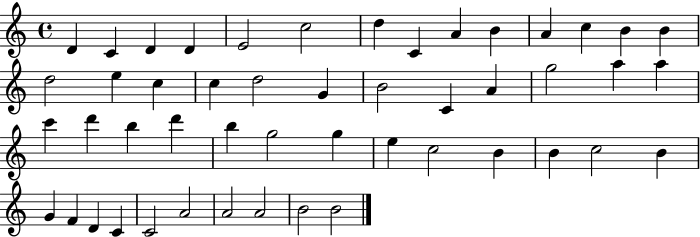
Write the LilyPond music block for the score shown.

{
  \clef treble
  \time 4/4
  \defaultTimeSignature
  \key c \major
  d'4 c'4 d'4 d'4 | e'2 c''2 | d''4 c'4 a'4 b'4 | a'4 c''4 b'4 b'4 | \break d''2 e''4 c''4 | c''4 d''2 g'4 | b'2 c'4 a'4 | g''2 a''4 a''4 | \break c'''4 d'''4 b''4 d'''4 | b''4 g''2 g''4 | e''4 c''2 b'4 | b'4 c''2 b'4 | \break g'4 f'4 d'4 c'4 | c'2 a'2 | a'2 a'2 | b'2 b'2 | \break \bar "|."
}